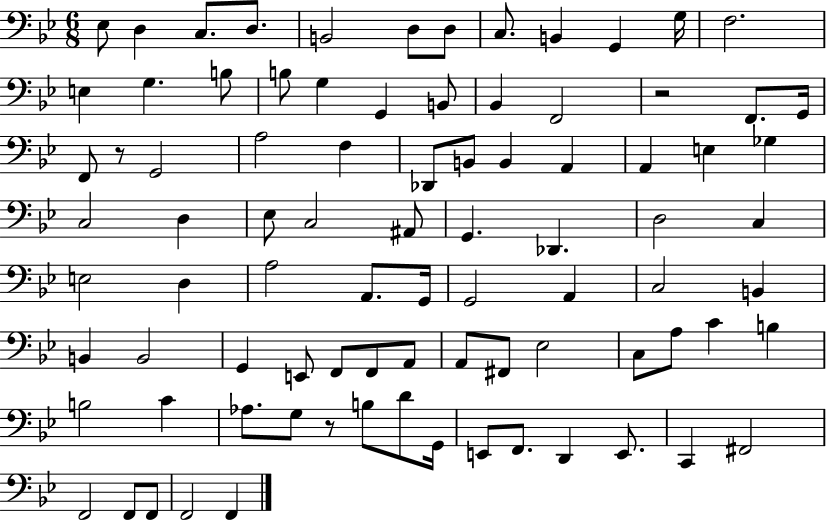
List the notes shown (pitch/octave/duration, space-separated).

Eb3/e D3/q C3/e. D3/e. B2/h D3/e D3/e C3/e. B2/q G2/q G3/s F3/h. E3/q G3/q. B3/e B3/e G3/q G2/q B2/e Bb2/q F2/h R/h F2/e. G2/s F2/e R/e G2/h A3/h F3/q Db2/e B2/e B2/q A2/q A2/q E3/q Gb3/q C3/h D3/q Eb3/e C3/h A#2/e G2/q. Db2/q. D3/h C3/q E3/h D3/q A3/h A2/e. G2/s G2/h A2/q C3/h B2/q B2/q B2/h G2/q E2/e F2/e F2/e A2/e A2/e F#2/e Eb3/h C3/e A3/e C4/q B3/q B3/h C4/q Ab3/e. G3/e R/e B3/e D4/e G2/s E2/e F2/e. D2/q E2/e. C2/q F#2/h F2/h F2/e F2/e F2/h F2/q